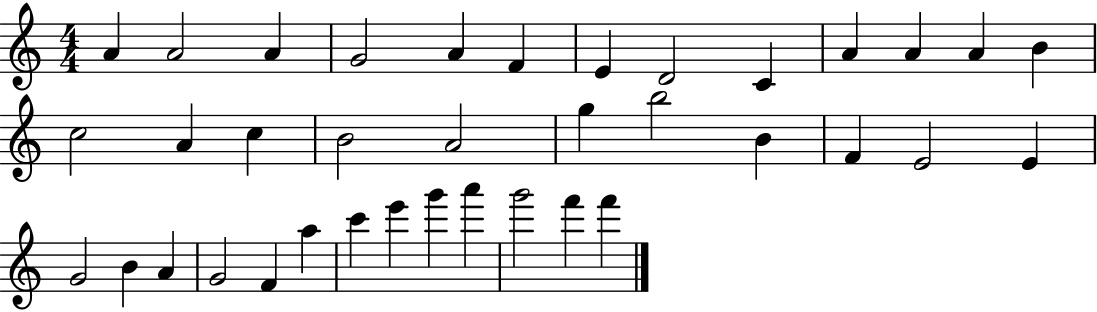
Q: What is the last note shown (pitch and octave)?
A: F6